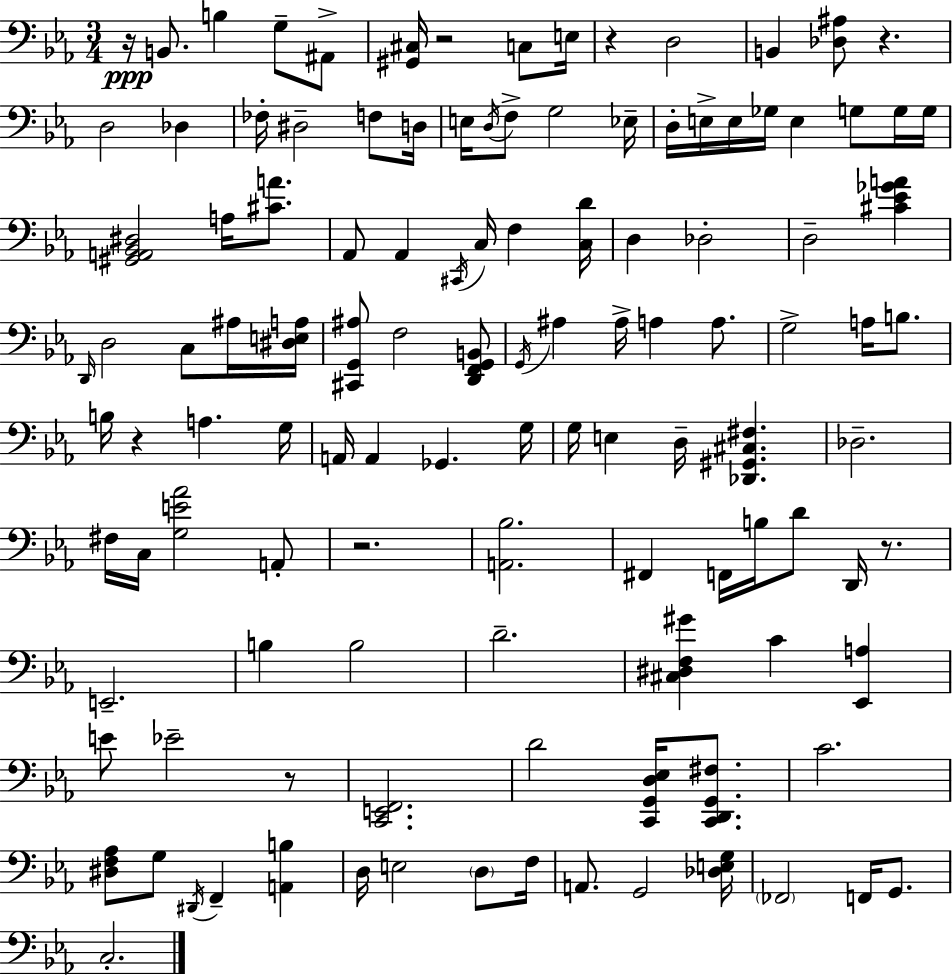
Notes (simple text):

R/s B2/e. B3/q G3/e A#2/e [G#2,C#3]/s R/h C3/e E3/s R/q D3/h B2/q [Db3,A#3]/e R/q. D3/h Db3/q Fb3/s D#3/h F3/e D3/s E3/s {D3/s} F3/e G3/h Eb3/s D3/s E3/s E3/s Gb3/s E3/q G3/e G3/s G3/s [G#2,A2,Bb2,D#3]/h A3/s [C#4,A4]/e. Ab2/e Ab2/q {C#2/s} C3/s F3/q [C3,D4]/s D3/q Db3/h D3/h [C#4,Eb4,Gb4,A4]/q {D2/s} D3/h C3/e A#3/s [D#3,E3,A3]/s [C#2,G2,A#3]/e F3/h [D2,F2,G2,B2]/e {G2/s} A#3/q A#3/s A3/q A3/e. G3/h A3/s B3/e. B3/s R/q A3/q. G3/s A2/s A2/q Gb2/q. G3/s G3/s E3/q D3/s [Db2,G#2,C#3,F#3]/q. Db3/h. F#3/s C3/s [G3,E4,Ab4]/h A2/e R/h. [A2,Bb3]/h. F#2/q F2/s B3/s D4/e D2/s R/e. E2/h. B3/q B3/h D4/h. [C#3,D#3,F3,G#4]/q C4/q [Eb2,A3]/q E4/e Eb4/h R/e [C2,E2,F2]/h. D4/h [C2,G2,D3,Eb3]/s [C2,D2,G2,F#3]/e. C4/h. [D#3,F3,Ab3]/e G3/e {D#2/s} F2/q [A2,B3]/q D3/s E3/h D3/e F3/s A2/e. G2/h [Db3,E3,G3]/s Fb2/h F2/s G2/e. C3/h.